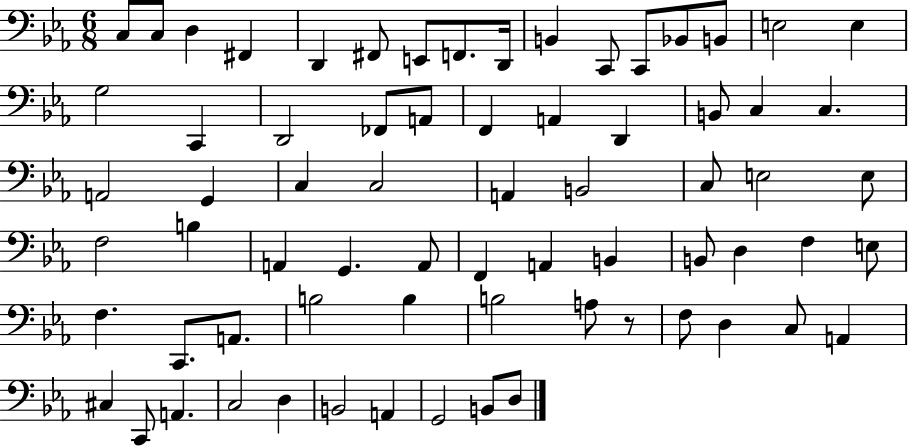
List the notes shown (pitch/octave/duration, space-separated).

C3/e C3/e D3/q F#2/q D2/q F#2/e E2/e F2/e. D2/s B2/q C2/e C2/e Bb2/e B2/e E3/h E3/q G3/h C2/q D2/h Fb2/e A2/e F2/q A2/q D2/q B2/e C3/q C3/q. A2/h G2/q C3/q C3/h A2/q B2/h C3/e E3/h E3/e F3/h B3/q A2/q G2/q. A2/e F2/q A2/q B2/q B2/e D3/q F3/q E3/e F3/q. C2/e. A2/e. B3/h B3/q B3/h A3/e R/e F3/e D3/q C3/e A2/q C#3/q C2/e A2/q. C3/h D3/q B2/h A2/q G2/h B2/e D3/e